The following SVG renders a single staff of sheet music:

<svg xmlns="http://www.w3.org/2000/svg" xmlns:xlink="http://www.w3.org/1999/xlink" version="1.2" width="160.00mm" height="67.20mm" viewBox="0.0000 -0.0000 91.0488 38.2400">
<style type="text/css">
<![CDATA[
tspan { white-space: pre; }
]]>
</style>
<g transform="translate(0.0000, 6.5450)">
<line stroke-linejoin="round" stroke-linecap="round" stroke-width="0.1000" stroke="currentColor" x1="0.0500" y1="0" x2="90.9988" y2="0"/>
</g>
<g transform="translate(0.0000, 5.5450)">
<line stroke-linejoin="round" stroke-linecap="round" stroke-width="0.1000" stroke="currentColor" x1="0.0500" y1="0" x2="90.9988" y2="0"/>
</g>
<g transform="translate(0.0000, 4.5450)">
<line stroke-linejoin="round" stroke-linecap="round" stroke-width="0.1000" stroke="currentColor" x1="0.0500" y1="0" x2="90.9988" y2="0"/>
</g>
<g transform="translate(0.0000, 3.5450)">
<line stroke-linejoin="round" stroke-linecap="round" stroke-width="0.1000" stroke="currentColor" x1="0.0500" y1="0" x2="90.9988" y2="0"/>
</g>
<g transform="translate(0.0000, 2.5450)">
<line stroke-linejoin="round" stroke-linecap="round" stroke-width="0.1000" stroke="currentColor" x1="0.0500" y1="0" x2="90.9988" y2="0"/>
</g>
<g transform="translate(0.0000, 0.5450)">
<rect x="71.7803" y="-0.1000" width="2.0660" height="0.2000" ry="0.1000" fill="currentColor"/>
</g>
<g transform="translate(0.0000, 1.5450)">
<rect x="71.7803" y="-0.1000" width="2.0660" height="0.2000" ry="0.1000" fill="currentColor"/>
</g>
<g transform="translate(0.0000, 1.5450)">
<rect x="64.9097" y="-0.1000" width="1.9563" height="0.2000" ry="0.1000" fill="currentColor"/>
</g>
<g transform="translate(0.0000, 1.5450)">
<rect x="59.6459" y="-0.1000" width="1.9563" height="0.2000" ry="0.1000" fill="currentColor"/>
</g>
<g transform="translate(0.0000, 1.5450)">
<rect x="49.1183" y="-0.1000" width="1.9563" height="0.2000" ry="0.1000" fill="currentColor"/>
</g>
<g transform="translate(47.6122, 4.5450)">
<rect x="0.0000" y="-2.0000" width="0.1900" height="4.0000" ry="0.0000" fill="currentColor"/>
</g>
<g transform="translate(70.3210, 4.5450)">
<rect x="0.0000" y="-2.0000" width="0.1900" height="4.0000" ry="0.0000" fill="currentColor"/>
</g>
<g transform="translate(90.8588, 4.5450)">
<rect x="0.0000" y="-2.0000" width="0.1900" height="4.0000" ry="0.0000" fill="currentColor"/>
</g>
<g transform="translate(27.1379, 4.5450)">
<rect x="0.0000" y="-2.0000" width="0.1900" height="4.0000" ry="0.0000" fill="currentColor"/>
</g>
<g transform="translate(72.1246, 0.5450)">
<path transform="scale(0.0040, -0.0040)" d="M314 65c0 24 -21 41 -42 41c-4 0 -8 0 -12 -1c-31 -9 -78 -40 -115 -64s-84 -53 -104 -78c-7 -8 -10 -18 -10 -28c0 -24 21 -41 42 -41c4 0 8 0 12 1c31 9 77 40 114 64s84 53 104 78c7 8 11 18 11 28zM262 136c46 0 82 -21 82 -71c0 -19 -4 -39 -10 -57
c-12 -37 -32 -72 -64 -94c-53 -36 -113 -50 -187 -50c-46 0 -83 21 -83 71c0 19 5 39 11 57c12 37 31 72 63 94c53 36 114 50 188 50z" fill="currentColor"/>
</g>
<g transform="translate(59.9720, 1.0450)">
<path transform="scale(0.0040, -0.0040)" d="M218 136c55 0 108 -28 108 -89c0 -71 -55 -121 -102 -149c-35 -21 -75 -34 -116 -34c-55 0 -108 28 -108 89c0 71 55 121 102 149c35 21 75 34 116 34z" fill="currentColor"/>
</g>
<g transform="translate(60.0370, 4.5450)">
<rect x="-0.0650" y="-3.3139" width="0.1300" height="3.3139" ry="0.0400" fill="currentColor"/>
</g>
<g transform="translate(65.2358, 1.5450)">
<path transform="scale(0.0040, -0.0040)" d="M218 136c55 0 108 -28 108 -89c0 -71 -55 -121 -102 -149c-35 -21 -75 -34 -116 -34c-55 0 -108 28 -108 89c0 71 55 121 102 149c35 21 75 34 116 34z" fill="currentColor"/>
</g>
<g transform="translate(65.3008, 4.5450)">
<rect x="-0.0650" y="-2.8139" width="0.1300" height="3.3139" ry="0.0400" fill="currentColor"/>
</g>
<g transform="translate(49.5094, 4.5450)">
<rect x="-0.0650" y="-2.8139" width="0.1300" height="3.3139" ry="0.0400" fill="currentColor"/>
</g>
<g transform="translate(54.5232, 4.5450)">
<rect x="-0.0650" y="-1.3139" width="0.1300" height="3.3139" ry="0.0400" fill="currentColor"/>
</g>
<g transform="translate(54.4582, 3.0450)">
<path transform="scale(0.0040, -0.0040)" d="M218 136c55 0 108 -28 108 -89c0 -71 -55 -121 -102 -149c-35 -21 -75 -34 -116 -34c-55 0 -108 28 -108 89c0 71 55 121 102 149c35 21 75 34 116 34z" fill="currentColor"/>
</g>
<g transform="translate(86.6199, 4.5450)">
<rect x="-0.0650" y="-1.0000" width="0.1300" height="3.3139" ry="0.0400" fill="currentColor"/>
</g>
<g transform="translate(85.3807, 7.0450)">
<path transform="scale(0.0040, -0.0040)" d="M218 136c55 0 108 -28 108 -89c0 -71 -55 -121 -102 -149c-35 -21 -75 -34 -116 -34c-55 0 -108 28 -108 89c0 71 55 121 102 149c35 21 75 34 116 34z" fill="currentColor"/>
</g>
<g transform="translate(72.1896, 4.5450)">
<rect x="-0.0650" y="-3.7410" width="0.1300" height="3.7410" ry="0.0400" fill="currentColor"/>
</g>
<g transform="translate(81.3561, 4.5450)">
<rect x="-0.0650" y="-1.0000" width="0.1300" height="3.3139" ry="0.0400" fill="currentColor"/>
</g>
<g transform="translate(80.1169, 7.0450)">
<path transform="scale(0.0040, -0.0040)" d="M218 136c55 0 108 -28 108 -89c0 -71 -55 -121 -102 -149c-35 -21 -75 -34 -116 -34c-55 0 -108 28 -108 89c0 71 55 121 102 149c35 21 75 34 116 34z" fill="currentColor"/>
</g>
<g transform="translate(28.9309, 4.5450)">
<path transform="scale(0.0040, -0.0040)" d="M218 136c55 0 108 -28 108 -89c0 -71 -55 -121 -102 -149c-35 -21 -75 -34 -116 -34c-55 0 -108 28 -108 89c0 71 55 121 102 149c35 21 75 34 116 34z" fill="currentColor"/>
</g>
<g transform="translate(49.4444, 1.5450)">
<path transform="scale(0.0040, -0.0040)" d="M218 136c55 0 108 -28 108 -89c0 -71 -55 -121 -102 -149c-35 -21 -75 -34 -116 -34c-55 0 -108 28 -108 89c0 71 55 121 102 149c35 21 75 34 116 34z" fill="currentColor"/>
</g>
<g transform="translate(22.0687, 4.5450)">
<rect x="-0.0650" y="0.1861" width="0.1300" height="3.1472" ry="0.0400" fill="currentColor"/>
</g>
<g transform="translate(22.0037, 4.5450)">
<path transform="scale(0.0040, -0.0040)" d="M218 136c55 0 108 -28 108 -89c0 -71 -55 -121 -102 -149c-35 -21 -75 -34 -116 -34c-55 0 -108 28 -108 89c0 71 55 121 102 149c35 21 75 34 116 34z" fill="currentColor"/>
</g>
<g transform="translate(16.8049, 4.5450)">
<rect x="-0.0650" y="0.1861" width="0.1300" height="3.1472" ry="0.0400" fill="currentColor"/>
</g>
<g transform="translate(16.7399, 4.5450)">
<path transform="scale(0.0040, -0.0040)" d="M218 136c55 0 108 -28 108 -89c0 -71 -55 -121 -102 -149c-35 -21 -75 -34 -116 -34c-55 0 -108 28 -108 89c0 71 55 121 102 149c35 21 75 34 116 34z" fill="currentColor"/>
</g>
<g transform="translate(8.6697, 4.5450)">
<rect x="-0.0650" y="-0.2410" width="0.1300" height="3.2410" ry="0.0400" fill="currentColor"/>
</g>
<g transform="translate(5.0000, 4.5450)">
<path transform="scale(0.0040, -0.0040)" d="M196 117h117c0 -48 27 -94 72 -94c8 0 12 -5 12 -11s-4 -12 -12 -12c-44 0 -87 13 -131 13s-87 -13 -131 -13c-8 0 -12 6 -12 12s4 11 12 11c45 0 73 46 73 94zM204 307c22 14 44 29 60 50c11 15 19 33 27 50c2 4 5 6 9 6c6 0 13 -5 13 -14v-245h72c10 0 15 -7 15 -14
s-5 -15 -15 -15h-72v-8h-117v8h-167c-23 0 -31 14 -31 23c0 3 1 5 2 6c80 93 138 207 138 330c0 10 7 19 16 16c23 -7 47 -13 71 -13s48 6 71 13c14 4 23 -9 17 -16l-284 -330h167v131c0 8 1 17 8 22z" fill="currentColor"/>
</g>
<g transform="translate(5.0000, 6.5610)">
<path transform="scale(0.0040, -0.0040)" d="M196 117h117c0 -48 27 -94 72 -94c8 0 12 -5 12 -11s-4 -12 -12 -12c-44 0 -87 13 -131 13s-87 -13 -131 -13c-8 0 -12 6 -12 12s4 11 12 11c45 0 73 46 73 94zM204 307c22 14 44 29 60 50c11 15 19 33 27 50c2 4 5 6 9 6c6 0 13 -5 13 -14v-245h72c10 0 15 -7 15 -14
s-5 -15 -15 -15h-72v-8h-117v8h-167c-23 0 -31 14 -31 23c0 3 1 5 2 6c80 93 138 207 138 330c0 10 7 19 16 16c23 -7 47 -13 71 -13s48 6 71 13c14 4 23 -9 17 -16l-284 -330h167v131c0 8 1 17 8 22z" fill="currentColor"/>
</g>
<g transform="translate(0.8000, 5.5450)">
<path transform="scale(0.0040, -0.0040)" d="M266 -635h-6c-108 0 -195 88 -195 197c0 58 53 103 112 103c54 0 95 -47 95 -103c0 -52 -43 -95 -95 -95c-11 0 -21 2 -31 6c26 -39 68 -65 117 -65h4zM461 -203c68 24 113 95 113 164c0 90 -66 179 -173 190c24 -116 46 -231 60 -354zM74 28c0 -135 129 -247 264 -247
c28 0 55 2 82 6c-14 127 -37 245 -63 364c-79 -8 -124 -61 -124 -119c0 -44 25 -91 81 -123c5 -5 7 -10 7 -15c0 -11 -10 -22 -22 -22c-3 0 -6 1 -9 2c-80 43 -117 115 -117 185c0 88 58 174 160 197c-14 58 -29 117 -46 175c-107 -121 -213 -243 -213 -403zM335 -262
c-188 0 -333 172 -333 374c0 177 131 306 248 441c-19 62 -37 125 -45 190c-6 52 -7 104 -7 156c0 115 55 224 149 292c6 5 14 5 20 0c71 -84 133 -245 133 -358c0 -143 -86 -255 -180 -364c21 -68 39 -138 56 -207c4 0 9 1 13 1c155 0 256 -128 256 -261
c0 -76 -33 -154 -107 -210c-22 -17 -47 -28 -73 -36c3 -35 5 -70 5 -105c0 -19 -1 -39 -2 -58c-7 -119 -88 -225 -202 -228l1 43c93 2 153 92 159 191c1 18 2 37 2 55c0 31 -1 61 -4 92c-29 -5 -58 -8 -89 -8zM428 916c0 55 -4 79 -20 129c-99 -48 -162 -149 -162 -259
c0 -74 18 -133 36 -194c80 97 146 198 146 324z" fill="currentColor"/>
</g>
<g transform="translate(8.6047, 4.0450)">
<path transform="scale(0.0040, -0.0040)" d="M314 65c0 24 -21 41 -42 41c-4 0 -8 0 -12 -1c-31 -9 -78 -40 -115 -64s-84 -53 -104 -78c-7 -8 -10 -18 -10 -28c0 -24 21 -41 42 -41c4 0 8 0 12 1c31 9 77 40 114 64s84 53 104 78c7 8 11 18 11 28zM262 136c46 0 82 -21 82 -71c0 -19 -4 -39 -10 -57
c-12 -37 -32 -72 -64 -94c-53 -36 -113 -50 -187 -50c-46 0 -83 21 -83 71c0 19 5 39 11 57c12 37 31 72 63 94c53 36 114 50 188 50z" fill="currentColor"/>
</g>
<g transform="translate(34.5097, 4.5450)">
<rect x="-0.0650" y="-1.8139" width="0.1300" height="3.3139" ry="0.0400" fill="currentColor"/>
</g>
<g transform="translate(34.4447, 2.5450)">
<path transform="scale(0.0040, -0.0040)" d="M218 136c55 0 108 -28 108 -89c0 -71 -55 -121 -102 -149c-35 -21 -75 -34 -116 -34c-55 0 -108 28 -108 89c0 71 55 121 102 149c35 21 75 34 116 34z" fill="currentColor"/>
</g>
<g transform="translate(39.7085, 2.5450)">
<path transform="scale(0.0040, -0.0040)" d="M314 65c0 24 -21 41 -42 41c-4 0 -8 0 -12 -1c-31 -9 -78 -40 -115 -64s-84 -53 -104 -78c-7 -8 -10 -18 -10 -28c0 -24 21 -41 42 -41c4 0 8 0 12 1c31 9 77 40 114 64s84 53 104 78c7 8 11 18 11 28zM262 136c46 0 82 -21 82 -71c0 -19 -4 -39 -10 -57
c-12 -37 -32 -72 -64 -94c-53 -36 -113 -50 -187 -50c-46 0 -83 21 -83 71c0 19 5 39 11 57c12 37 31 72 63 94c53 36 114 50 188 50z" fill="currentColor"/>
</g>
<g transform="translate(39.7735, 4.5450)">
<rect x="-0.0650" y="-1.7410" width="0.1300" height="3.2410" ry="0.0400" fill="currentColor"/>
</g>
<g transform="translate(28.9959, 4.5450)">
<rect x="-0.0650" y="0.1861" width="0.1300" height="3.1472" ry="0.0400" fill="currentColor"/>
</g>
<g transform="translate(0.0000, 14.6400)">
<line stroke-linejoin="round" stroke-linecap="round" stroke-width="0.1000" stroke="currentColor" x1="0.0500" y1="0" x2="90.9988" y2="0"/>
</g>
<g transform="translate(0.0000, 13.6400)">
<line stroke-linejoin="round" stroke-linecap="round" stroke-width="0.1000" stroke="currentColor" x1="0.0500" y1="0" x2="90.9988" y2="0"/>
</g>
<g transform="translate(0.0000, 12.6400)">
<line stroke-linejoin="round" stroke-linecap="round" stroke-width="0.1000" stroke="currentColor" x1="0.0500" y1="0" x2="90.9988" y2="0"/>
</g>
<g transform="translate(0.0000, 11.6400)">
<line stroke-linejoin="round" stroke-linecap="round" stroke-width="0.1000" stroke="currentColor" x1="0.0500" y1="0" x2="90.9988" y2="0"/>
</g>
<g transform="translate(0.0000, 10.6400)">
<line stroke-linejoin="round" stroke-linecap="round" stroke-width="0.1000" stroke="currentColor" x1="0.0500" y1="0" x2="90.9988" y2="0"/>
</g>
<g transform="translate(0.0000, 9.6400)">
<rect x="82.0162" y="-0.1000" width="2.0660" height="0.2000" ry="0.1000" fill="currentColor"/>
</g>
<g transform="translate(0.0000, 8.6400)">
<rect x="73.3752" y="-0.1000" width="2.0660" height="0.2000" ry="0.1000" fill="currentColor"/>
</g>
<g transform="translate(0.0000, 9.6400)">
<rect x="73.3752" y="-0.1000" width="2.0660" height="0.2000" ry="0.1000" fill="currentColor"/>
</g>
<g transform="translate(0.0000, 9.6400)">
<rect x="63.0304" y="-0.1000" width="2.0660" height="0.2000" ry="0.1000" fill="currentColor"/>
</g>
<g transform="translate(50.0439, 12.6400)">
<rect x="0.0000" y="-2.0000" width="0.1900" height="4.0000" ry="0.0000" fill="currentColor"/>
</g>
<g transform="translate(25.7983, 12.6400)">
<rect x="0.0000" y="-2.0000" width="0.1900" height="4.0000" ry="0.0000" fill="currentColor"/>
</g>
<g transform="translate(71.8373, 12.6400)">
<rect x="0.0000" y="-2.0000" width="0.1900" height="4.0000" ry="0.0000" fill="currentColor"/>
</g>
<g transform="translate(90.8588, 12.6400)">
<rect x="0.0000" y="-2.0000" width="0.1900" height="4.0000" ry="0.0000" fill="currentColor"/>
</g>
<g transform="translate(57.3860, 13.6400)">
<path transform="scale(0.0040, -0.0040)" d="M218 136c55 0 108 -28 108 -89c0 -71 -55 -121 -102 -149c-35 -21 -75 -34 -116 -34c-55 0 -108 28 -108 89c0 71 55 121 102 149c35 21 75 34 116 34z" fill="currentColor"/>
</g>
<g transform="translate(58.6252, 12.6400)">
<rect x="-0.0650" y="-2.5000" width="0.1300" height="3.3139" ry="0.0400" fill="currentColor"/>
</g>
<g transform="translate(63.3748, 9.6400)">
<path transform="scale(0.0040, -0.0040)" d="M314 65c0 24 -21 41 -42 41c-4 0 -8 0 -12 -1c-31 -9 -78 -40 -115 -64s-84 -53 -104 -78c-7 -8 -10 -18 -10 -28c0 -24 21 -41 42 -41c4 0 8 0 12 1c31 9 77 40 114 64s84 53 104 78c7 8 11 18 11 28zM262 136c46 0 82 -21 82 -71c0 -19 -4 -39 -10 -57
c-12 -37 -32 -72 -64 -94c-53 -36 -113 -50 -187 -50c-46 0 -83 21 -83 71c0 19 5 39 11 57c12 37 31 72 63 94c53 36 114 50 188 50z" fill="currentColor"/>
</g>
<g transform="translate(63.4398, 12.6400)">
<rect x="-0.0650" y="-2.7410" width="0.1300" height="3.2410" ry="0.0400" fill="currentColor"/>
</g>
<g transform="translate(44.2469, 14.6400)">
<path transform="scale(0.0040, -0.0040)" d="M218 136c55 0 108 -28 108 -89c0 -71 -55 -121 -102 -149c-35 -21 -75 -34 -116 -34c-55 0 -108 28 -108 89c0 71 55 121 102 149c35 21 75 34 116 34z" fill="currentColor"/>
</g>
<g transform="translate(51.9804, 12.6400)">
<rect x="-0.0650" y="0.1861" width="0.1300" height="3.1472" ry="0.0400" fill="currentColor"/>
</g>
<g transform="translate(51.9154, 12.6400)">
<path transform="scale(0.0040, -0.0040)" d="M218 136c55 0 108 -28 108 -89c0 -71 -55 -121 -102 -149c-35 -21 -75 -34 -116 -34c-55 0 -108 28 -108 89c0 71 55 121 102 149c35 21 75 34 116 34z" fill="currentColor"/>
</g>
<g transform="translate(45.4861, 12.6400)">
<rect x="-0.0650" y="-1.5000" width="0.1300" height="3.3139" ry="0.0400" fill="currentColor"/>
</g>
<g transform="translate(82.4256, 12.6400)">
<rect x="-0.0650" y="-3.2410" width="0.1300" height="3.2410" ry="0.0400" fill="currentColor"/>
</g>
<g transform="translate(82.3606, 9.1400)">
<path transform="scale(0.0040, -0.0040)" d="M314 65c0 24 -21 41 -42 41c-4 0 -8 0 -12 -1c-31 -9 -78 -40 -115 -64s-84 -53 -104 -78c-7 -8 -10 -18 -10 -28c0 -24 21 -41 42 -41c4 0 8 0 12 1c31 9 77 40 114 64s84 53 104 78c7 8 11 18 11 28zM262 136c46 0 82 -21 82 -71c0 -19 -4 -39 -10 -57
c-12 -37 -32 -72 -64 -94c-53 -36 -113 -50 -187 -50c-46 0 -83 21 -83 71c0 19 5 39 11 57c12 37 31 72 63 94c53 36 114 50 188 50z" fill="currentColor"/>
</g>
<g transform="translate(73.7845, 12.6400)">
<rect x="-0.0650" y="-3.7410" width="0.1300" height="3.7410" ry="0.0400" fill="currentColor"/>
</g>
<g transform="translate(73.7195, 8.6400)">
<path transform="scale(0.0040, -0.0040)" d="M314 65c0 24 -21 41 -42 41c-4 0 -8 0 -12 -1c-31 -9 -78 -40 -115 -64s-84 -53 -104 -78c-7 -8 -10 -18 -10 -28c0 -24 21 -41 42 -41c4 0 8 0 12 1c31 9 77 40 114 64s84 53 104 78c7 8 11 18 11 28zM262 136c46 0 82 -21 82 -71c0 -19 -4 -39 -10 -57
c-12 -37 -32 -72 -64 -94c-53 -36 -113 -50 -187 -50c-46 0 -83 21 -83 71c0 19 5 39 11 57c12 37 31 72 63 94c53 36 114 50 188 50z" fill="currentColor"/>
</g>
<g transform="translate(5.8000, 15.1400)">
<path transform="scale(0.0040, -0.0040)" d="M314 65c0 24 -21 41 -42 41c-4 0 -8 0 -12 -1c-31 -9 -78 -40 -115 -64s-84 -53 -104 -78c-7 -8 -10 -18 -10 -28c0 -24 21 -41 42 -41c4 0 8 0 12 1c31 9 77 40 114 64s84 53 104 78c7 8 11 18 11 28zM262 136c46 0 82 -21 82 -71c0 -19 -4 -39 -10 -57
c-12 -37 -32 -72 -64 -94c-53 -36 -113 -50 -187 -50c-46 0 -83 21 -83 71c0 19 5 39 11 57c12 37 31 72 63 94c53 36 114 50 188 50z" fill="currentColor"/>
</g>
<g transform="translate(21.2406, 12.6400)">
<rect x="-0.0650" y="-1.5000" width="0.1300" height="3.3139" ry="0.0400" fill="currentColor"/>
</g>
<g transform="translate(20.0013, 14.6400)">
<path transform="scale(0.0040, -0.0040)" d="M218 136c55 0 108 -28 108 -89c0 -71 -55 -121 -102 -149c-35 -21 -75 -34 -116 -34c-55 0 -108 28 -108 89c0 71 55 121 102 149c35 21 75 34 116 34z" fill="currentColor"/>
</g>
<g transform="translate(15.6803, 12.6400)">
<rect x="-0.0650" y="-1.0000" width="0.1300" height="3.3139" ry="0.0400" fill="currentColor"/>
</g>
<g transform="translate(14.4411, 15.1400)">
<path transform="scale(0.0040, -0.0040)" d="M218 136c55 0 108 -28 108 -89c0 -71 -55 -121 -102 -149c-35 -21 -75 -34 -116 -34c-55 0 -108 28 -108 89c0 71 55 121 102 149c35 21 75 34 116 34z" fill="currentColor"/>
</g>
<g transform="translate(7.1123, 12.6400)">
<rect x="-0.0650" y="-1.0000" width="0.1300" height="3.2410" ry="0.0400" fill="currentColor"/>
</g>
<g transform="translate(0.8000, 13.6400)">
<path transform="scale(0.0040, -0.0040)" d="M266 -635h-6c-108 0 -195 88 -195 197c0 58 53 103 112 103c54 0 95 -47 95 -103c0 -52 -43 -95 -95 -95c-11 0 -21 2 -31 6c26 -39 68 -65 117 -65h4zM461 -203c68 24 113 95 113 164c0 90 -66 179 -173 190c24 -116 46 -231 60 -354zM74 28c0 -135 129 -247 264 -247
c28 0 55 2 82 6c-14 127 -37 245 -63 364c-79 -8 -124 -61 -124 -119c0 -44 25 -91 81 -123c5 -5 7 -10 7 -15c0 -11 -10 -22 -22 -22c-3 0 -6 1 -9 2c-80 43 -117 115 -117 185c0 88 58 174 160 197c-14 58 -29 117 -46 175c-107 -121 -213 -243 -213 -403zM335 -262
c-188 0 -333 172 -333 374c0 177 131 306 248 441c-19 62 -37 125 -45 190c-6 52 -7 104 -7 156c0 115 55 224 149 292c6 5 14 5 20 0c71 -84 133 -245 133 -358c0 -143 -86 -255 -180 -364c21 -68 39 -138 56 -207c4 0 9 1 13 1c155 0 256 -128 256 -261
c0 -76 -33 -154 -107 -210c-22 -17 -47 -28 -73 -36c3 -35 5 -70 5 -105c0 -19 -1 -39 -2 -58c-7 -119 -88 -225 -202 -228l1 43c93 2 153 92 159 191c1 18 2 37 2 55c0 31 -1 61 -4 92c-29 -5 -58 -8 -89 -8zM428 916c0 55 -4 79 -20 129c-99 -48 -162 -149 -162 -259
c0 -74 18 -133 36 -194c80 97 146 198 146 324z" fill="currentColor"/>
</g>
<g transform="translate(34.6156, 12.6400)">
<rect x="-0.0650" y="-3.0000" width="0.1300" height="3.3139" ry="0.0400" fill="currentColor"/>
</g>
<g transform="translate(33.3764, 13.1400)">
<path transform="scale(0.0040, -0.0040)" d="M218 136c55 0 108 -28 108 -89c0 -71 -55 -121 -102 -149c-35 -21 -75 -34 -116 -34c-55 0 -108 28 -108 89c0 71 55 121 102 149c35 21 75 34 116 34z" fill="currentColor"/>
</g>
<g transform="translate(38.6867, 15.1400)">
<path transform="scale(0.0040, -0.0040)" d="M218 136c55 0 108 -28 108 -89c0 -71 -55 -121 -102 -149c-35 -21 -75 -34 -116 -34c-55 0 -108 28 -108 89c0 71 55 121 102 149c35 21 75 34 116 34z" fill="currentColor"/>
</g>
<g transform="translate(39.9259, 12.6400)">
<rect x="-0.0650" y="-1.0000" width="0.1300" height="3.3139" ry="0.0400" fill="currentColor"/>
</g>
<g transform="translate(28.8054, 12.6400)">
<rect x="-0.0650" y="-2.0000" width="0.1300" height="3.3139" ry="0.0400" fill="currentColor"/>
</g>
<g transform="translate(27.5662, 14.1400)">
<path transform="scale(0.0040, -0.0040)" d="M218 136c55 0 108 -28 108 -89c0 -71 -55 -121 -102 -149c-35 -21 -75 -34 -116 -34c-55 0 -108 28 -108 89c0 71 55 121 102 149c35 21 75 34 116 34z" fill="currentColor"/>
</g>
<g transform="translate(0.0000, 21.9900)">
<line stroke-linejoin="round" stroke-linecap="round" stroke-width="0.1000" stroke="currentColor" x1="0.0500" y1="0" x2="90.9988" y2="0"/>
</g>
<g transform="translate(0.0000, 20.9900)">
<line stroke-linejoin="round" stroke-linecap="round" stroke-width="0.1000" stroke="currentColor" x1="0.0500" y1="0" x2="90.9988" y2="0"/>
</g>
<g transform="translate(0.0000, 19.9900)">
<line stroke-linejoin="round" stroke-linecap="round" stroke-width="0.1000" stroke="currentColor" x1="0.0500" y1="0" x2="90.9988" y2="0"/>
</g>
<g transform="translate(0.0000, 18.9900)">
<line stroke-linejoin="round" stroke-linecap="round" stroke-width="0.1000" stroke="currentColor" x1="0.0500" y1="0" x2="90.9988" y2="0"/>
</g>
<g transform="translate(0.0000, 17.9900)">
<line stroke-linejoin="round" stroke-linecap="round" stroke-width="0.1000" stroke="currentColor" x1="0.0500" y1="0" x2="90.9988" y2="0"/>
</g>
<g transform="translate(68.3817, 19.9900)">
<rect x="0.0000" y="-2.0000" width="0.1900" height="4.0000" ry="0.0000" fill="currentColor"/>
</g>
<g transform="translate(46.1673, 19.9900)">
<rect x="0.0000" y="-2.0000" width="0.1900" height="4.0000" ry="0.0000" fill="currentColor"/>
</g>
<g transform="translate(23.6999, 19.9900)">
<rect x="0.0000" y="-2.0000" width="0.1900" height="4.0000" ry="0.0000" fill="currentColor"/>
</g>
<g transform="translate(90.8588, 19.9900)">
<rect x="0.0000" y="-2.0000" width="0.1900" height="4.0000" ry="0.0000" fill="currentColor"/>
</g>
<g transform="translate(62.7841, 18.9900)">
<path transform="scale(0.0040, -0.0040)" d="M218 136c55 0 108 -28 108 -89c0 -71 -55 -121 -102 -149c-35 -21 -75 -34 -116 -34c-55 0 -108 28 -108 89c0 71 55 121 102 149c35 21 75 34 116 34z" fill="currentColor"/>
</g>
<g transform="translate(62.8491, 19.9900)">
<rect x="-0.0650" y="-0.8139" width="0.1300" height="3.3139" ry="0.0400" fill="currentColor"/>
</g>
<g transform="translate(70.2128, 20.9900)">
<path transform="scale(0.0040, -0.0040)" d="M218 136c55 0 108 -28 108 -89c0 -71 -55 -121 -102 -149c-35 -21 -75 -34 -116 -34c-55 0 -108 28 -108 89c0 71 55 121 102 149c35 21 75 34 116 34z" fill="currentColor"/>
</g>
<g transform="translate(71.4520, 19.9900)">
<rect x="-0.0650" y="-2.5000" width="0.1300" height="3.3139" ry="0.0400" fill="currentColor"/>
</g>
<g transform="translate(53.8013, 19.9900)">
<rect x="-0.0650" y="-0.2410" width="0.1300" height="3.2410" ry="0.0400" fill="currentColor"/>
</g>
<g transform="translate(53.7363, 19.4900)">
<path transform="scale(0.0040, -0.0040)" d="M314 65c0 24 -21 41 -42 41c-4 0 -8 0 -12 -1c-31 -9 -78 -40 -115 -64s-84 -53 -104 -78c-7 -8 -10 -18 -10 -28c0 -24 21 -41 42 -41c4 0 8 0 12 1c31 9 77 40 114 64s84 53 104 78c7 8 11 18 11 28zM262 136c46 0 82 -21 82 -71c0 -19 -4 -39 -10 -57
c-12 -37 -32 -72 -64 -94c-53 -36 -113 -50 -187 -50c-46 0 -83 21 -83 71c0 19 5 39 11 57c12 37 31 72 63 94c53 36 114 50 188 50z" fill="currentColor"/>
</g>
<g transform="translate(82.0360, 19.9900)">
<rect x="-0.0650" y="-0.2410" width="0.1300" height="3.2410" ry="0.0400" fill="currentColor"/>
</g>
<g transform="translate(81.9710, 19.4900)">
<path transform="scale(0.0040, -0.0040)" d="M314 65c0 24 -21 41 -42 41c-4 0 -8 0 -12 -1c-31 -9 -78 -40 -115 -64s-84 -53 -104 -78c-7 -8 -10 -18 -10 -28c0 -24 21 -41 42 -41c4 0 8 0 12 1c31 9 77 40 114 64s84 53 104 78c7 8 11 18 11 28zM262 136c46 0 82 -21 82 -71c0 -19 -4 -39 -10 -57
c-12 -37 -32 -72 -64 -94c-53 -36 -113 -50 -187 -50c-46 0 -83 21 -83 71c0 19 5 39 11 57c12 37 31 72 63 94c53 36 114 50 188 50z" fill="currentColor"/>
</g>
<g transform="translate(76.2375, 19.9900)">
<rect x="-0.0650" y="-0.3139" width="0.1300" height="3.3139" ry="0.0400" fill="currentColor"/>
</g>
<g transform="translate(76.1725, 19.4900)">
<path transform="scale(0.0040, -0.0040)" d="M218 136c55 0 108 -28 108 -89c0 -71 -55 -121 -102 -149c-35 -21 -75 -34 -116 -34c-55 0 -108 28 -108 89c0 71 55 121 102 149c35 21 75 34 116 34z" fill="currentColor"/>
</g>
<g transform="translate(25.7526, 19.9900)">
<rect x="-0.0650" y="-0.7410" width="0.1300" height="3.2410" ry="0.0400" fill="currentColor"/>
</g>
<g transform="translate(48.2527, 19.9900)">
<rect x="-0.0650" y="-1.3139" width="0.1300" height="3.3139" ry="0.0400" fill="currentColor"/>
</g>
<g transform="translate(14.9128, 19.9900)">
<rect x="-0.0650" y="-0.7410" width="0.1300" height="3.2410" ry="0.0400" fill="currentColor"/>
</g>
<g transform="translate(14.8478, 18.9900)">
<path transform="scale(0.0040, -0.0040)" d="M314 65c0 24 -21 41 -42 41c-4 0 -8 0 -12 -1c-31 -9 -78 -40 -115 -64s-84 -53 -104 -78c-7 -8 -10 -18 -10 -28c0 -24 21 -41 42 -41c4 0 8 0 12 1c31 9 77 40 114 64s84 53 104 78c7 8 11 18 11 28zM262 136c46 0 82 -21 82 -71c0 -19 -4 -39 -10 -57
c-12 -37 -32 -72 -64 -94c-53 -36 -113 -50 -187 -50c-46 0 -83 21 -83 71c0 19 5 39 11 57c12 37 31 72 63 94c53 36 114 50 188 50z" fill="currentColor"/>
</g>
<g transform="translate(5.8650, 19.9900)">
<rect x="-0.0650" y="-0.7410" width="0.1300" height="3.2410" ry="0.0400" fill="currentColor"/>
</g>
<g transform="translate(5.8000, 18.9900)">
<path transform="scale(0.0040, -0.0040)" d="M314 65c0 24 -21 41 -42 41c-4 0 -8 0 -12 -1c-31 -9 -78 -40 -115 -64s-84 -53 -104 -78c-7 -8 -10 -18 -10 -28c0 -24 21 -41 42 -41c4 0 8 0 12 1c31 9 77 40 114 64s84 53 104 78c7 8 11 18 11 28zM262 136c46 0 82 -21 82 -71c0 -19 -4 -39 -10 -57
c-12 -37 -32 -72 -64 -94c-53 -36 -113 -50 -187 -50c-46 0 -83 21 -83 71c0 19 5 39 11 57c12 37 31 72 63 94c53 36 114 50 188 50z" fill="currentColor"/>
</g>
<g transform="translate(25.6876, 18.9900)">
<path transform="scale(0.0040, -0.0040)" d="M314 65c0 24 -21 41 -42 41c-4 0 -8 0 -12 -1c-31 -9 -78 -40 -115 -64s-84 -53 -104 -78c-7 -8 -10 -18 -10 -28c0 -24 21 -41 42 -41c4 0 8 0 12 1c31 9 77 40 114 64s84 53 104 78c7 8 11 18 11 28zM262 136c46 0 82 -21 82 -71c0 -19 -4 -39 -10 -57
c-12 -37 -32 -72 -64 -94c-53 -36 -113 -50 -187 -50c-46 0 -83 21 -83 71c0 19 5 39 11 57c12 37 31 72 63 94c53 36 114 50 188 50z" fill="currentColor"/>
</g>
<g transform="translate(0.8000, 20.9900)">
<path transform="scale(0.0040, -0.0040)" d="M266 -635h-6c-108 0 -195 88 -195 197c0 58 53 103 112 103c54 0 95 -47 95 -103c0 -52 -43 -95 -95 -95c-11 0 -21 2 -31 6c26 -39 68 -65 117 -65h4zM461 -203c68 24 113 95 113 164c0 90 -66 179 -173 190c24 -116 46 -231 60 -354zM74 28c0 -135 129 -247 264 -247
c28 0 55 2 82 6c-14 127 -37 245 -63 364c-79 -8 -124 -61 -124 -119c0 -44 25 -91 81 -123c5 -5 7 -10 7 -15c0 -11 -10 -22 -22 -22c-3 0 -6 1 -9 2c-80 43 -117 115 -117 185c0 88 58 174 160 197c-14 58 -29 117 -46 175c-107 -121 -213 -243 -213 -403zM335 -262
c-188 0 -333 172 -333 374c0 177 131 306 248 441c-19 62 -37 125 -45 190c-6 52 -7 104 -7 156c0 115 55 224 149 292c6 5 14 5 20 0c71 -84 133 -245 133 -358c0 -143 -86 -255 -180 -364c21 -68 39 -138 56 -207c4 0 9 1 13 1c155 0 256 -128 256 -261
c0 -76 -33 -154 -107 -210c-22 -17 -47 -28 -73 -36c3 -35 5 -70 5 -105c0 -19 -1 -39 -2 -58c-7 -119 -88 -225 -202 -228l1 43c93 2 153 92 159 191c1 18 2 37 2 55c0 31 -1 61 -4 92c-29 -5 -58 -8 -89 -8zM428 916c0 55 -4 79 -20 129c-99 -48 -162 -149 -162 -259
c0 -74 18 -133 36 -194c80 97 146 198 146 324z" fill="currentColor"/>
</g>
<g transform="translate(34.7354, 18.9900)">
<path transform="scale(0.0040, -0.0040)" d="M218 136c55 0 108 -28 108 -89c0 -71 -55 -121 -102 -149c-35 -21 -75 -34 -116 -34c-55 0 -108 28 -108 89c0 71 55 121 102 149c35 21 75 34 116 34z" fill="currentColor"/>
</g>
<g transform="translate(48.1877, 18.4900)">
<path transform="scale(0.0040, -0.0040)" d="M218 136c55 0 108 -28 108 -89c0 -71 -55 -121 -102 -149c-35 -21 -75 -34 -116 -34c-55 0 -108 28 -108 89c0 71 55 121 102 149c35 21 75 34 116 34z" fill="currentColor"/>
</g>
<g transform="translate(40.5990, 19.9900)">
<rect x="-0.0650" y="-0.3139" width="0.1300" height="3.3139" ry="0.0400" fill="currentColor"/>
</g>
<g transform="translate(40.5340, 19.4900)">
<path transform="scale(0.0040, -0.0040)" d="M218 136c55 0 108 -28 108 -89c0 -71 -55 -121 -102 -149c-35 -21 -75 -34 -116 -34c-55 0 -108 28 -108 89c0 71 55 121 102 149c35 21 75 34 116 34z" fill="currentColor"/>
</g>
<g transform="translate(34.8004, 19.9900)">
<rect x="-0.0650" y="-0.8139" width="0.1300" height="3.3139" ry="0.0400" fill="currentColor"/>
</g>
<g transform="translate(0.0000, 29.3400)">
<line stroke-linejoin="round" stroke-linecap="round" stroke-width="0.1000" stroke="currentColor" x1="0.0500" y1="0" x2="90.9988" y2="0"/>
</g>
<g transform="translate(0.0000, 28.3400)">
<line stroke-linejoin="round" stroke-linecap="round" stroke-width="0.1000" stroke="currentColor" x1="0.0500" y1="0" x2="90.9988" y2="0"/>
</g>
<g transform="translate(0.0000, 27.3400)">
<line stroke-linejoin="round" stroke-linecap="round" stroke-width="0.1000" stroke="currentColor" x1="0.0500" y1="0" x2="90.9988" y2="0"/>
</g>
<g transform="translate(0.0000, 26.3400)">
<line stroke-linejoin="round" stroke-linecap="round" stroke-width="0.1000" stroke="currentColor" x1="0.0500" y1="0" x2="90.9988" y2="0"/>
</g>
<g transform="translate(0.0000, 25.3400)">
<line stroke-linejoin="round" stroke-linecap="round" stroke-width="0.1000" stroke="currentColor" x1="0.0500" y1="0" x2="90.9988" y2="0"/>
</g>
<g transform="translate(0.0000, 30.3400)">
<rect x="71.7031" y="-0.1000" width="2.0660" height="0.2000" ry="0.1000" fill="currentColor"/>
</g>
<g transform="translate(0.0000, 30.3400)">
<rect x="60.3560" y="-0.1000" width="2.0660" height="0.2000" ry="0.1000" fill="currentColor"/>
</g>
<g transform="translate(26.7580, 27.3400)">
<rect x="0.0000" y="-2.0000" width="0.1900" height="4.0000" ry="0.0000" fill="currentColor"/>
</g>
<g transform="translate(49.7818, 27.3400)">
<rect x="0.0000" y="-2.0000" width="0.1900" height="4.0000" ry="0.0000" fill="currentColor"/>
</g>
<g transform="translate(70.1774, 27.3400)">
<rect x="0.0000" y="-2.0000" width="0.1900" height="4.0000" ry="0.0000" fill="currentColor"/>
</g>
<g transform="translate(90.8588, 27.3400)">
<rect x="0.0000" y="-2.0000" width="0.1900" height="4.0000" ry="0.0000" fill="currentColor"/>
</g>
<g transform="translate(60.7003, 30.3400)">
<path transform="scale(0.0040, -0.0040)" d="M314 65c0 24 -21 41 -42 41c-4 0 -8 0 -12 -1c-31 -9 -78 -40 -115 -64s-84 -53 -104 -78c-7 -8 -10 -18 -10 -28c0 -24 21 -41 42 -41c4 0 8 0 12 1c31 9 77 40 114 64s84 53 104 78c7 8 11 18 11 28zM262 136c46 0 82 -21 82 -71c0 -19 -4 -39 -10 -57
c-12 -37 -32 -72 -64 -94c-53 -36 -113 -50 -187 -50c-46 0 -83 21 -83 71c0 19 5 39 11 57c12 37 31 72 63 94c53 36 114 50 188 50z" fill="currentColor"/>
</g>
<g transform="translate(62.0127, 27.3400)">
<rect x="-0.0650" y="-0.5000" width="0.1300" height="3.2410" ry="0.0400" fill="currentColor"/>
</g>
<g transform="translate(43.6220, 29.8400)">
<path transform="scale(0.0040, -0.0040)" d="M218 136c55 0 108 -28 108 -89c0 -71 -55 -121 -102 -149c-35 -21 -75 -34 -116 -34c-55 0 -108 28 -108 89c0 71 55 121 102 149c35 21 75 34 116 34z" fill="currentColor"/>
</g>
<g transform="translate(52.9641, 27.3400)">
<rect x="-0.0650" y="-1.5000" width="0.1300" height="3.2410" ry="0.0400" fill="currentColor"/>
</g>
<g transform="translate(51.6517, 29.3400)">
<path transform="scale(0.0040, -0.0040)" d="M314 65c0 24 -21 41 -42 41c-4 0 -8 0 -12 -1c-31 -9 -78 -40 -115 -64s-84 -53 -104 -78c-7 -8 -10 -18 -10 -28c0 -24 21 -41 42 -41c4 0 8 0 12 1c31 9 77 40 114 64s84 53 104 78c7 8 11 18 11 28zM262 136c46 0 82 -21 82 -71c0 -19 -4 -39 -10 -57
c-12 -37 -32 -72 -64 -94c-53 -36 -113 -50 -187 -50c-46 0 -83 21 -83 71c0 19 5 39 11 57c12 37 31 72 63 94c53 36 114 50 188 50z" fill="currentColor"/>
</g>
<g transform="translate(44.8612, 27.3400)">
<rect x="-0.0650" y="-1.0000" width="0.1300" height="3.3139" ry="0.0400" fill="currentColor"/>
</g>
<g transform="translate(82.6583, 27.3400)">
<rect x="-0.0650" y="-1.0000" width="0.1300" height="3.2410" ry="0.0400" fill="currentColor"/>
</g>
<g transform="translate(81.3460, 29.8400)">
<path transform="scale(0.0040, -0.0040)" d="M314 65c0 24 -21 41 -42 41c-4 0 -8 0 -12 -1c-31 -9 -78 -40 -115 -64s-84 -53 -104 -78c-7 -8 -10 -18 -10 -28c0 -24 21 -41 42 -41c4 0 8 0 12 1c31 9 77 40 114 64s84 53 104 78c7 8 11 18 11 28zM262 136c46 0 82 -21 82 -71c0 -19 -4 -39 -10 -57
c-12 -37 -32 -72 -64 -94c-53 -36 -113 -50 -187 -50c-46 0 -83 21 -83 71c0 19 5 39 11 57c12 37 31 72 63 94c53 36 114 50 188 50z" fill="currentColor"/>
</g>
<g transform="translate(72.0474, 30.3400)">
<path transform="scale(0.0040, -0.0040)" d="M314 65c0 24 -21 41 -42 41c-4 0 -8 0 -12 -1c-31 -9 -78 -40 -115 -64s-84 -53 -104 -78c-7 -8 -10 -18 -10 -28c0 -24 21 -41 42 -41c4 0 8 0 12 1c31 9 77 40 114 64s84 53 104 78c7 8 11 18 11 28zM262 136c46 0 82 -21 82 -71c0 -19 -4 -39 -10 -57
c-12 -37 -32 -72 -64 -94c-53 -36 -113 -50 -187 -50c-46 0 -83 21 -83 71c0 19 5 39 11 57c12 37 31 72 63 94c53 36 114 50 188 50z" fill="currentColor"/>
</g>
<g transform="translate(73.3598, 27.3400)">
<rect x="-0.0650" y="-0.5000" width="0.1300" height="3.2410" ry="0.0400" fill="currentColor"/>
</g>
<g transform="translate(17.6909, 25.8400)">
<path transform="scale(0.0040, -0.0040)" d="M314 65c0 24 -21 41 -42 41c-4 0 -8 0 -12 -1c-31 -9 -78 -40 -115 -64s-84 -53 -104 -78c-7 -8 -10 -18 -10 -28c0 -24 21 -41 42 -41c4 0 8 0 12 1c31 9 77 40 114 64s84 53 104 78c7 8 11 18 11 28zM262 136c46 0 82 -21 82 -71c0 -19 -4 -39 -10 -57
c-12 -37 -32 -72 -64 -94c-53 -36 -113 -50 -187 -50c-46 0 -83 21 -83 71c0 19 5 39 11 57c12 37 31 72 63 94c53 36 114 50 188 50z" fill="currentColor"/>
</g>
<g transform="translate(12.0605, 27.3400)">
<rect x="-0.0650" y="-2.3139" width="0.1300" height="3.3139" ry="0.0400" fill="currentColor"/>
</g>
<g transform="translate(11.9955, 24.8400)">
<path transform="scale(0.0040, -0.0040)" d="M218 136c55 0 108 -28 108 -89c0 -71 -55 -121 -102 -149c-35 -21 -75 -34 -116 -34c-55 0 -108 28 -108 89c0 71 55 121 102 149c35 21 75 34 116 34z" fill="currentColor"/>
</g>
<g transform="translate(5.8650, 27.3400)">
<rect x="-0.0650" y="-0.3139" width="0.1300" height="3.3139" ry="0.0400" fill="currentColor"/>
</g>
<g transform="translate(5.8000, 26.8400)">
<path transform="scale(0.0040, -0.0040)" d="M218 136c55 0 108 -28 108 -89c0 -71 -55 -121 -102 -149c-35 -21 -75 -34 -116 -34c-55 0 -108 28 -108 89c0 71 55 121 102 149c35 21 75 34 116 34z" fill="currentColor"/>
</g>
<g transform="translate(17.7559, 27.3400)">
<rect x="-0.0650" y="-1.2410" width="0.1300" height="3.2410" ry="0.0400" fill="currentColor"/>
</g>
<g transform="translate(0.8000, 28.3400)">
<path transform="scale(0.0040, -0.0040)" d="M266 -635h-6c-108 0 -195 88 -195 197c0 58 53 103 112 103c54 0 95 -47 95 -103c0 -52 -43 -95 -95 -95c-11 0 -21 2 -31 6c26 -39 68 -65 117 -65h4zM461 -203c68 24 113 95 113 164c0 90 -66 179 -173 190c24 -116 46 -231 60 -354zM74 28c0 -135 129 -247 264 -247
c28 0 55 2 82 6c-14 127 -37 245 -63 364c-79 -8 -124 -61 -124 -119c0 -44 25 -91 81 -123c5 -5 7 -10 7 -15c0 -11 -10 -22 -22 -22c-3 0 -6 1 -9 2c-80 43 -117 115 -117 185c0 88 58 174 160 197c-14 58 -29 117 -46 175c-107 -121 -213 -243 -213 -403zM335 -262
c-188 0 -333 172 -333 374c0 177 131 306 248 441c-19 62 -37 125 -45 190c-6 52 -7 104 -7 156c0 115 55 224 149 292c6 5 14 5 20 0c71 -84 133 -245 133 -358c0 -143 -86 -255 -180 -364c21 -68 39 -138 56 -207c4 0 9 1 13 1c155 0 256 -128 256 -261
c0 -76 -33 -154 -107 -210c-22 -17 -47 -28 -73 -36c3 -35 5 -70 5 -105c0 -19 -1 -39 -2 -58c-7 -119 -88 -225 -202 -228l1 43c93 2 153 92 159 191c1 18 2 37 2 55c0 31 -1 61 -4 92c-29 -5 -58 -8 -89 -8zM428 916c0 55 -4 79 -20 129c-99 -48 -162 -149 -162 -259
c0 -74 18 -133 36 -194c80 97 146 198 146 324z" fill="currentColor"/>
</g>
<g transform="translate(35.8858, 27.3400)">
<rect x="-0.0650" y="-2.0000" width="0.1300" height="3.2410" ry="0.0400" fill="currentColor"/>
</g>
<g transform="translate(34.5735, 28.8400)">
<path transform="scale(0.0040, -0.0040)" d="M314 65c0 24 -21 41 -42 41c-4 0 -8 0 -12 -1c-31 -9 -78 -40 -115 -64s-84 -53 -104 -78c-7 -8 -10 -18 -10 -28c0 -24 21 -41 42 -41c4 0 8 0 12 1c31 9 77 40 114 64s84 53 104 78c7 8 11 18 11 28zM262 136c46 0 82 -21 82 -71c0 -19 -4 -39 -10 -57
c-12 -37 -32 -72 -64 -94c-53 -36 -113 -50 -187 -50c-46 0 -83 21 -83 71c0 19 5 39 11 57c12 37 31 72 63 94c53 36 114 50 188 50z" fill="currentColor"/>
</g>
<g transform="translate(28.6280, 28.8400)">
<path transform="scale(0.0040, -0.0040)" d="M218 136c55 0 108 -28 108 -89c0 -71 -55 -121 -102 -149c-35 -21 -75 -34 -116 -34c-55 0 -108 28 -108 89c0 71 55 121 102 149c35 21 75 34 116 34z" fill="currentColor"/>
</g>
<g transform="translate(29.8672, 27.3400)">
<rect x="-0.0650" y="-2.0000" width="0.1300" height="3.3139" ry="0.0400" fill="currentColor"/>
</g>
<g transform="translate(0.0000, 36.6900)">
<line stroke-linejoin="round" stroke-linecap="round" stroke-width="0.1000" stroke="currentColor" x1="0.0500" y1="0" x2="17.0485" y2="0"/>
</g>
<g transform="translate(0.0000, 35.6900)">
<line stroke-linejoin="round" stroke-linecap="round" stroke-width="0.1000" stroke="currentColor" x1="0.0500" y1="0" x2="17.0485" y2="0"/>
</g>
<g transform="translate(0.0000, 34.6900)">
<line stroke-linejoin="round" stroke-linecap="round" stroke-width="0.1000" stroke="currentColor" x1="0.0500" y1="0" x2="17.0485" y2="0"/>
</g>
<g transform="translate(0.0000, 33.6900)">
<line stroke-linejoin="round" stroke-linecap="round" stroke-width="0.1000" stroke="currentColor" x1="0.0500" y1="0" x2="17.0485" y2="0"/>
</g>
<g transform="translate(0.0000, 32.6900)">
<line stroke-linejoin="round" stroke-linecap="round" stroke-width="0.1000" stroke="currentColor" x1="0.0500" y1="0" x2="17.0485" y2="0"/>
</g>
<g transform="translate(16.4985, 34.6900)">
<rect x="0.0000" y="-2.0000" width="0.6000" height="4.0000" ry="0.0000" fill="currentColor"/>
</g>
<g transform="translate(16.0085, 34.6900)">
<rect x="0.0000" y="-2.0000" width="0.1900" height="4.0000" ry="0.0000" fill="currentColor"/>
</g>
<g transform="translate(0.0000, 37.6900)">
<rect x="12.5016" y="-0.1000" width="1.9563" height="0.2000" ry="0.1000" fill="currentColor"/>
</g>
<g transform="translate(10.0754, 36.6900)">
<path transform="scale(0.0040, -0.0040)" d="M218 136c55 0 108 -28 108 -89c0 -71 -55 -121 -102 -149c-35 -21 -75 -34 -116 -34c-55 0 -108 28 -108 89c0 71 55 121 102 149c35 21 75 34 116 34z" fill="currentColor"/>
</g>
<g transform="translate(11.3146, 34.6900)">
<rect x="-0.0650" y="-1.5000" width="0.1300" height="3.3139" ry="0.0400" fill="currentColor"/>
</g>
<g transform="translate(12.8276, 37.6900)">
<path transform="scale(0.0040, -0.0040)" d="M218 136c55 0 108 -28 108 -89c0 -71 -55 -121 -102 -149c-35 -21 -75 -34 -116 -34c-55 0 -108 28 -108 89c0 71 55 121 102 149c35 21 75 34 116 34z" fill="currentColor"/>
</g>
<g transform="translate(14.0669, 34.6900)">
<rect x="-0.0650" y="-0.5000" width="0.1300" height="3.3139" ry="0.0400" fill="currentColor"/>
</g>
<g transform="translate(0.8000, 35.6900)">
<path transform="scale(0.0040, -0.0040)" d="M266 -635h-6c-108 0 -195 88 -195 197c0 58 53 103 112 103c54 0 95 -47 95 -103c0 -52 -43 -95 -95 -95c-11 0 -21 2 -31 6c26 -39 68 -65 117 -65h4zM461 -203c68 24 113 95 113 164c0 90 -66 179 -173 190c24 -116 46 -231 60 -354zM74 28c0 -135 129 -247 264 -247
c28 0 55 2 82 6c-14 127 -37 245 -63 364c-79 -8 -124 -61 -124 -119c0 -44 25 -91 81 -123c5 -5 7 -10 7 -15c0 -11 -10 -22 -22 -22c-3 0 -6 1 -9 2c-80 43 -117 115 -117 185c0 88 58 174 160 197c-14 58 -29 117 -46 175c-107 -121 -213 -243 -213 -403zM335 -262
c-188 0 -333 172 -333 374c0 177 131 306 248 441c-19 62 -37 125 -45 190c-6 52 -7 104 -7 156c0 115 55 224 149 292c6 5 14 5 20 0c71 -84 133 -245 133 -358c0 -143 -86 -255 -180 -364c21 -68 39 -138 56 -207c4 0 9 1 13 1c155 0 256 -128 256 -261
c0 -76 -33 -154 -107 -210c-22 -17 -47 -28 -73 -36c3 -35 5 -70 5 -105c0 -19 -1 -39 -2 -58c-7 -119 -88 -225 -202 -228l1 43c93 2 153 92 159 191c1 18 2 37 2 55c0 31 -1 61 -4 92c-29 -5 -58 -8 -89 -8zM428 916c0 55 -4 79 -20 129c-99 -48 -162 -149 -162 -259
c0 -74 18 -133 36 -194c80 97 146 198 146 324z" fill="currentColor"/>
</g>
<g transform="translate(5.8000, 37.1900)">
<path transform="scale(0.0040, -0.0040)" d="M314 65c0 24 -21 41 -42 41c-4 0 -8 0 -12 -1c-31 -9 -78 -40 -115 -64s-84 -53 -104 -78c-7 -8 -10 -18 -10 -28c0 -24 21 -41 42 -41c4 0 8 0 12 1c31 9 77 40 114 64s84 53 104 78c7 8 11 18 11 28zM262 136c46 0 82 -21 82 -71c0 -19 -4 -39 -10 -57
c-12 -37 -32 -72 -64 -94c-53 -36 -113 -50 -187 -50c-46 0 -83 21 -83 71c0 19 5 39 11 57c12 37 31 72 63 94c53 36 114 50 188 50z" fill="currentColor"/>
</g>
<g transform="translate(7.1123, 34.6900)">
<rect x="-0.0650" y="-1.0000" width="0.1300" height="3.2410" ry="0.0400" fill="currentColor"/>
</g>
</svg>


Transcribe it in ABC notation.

X:1
T:
M:4/4
L:1/8
K:C
c4 B2 B2 | B2 f2 f4 | a2 e2 b2 a2 | c'4 D2 D2 |
D4 D2 E2 | F2 A2 D2 E2 | B2 G2 a4 | c'4 b4 |
d4 d4 | d4 d2 c2 | e2 c4 d2 | G2 c2 c4 |
c2 g2 e4 | F2 F4 D2 | E4 C4 | C4 D4 |
D4 E2 C2 |]